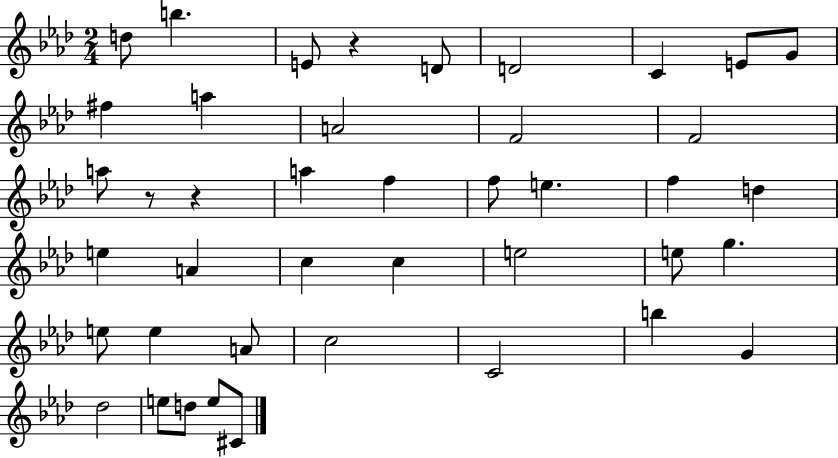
D5/e B5/q. E4/e R/q D4/e D4/h C4/q E4/e G4/e F#5/q A5/q A4/h F4/h F4/h A5/e R/e R/q A5/q F5/q F5/e E5/q. F5/q D5/q E5/q A4/q C5/q C5/q E5/h E5/e G5/q. E5/e E5/q A4/e C5/h C4/h B5/q G4/q Db5/h E5/e D5/e E5/e C#4/e